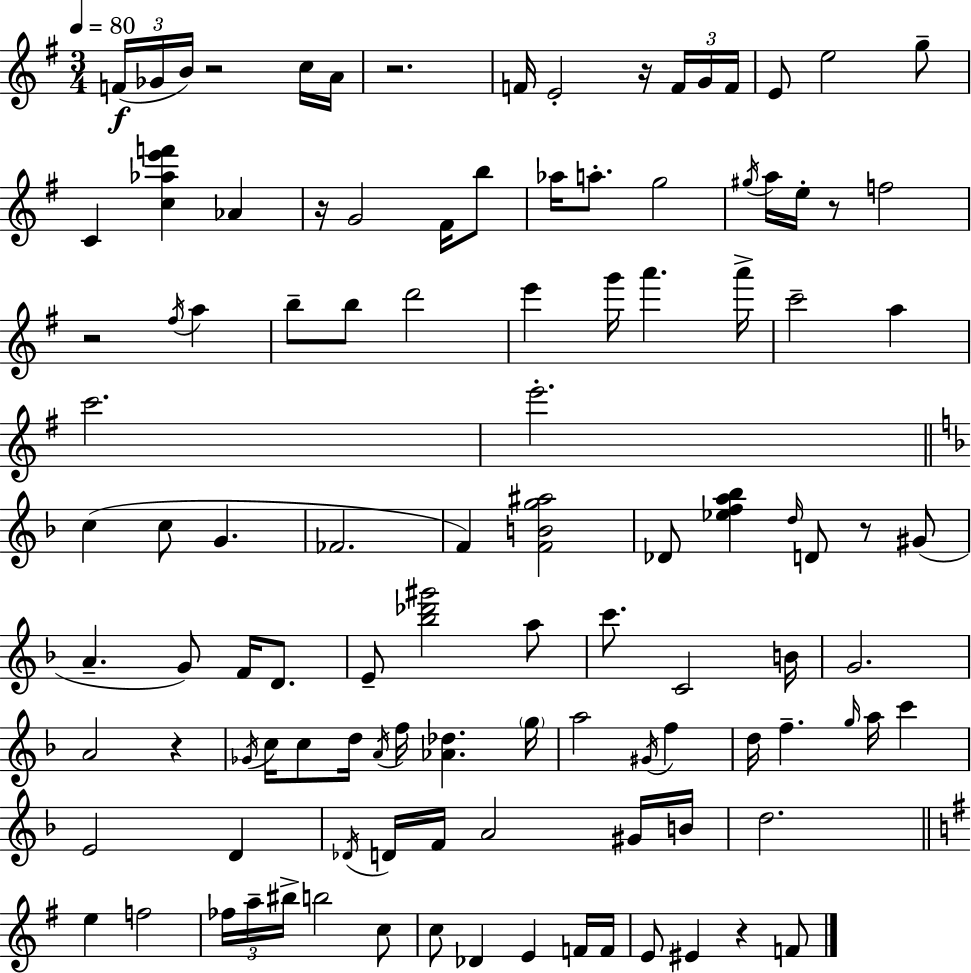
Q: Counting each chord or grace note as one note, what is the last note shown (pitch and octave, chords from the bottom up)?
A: F4